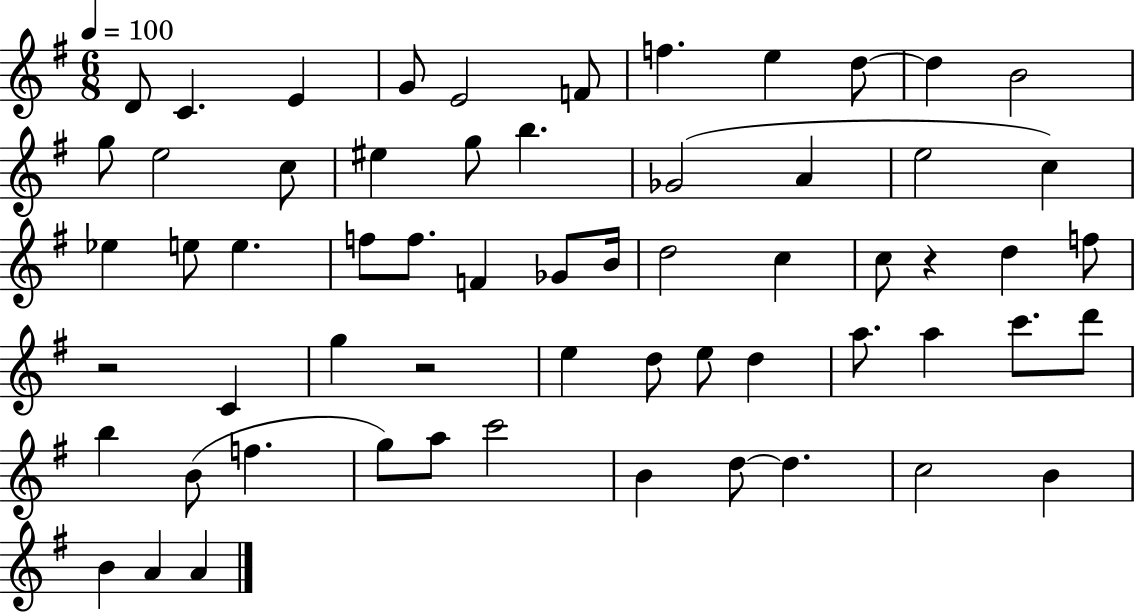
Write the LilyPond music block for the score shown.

{
  \clef treble
  \numericTimeSignature
  \time 6/8
  \key g \major
  \tempo 4 = 100
  d'8 c'4. e'4 | g'8 e'2 f'8 | f''4. e''4 d''8~ | d''4 b'2 | \break g''8 e''2 c''8 | eis''4 g''8 b''4. | ges'2( a'4 | e''2 c''4) | \break ees''4 e''8 e''4. | f''8 f''8. f'4 ges'8 b'16 | d''2 c''4 | c''8 r4 d''4 f''8 | \break r2 c'4 | g''4 r2 | e''4 d''8 e''8 d''4 | a''8. a''4 c'''8. d'''8 | \break b''4 b'8( f''4. | g''8) a''8 c'''2 | b'4 d''8~ d''4. | c''2 b'4 | \break b'4 a'4 a'4 | \bar "|."
}